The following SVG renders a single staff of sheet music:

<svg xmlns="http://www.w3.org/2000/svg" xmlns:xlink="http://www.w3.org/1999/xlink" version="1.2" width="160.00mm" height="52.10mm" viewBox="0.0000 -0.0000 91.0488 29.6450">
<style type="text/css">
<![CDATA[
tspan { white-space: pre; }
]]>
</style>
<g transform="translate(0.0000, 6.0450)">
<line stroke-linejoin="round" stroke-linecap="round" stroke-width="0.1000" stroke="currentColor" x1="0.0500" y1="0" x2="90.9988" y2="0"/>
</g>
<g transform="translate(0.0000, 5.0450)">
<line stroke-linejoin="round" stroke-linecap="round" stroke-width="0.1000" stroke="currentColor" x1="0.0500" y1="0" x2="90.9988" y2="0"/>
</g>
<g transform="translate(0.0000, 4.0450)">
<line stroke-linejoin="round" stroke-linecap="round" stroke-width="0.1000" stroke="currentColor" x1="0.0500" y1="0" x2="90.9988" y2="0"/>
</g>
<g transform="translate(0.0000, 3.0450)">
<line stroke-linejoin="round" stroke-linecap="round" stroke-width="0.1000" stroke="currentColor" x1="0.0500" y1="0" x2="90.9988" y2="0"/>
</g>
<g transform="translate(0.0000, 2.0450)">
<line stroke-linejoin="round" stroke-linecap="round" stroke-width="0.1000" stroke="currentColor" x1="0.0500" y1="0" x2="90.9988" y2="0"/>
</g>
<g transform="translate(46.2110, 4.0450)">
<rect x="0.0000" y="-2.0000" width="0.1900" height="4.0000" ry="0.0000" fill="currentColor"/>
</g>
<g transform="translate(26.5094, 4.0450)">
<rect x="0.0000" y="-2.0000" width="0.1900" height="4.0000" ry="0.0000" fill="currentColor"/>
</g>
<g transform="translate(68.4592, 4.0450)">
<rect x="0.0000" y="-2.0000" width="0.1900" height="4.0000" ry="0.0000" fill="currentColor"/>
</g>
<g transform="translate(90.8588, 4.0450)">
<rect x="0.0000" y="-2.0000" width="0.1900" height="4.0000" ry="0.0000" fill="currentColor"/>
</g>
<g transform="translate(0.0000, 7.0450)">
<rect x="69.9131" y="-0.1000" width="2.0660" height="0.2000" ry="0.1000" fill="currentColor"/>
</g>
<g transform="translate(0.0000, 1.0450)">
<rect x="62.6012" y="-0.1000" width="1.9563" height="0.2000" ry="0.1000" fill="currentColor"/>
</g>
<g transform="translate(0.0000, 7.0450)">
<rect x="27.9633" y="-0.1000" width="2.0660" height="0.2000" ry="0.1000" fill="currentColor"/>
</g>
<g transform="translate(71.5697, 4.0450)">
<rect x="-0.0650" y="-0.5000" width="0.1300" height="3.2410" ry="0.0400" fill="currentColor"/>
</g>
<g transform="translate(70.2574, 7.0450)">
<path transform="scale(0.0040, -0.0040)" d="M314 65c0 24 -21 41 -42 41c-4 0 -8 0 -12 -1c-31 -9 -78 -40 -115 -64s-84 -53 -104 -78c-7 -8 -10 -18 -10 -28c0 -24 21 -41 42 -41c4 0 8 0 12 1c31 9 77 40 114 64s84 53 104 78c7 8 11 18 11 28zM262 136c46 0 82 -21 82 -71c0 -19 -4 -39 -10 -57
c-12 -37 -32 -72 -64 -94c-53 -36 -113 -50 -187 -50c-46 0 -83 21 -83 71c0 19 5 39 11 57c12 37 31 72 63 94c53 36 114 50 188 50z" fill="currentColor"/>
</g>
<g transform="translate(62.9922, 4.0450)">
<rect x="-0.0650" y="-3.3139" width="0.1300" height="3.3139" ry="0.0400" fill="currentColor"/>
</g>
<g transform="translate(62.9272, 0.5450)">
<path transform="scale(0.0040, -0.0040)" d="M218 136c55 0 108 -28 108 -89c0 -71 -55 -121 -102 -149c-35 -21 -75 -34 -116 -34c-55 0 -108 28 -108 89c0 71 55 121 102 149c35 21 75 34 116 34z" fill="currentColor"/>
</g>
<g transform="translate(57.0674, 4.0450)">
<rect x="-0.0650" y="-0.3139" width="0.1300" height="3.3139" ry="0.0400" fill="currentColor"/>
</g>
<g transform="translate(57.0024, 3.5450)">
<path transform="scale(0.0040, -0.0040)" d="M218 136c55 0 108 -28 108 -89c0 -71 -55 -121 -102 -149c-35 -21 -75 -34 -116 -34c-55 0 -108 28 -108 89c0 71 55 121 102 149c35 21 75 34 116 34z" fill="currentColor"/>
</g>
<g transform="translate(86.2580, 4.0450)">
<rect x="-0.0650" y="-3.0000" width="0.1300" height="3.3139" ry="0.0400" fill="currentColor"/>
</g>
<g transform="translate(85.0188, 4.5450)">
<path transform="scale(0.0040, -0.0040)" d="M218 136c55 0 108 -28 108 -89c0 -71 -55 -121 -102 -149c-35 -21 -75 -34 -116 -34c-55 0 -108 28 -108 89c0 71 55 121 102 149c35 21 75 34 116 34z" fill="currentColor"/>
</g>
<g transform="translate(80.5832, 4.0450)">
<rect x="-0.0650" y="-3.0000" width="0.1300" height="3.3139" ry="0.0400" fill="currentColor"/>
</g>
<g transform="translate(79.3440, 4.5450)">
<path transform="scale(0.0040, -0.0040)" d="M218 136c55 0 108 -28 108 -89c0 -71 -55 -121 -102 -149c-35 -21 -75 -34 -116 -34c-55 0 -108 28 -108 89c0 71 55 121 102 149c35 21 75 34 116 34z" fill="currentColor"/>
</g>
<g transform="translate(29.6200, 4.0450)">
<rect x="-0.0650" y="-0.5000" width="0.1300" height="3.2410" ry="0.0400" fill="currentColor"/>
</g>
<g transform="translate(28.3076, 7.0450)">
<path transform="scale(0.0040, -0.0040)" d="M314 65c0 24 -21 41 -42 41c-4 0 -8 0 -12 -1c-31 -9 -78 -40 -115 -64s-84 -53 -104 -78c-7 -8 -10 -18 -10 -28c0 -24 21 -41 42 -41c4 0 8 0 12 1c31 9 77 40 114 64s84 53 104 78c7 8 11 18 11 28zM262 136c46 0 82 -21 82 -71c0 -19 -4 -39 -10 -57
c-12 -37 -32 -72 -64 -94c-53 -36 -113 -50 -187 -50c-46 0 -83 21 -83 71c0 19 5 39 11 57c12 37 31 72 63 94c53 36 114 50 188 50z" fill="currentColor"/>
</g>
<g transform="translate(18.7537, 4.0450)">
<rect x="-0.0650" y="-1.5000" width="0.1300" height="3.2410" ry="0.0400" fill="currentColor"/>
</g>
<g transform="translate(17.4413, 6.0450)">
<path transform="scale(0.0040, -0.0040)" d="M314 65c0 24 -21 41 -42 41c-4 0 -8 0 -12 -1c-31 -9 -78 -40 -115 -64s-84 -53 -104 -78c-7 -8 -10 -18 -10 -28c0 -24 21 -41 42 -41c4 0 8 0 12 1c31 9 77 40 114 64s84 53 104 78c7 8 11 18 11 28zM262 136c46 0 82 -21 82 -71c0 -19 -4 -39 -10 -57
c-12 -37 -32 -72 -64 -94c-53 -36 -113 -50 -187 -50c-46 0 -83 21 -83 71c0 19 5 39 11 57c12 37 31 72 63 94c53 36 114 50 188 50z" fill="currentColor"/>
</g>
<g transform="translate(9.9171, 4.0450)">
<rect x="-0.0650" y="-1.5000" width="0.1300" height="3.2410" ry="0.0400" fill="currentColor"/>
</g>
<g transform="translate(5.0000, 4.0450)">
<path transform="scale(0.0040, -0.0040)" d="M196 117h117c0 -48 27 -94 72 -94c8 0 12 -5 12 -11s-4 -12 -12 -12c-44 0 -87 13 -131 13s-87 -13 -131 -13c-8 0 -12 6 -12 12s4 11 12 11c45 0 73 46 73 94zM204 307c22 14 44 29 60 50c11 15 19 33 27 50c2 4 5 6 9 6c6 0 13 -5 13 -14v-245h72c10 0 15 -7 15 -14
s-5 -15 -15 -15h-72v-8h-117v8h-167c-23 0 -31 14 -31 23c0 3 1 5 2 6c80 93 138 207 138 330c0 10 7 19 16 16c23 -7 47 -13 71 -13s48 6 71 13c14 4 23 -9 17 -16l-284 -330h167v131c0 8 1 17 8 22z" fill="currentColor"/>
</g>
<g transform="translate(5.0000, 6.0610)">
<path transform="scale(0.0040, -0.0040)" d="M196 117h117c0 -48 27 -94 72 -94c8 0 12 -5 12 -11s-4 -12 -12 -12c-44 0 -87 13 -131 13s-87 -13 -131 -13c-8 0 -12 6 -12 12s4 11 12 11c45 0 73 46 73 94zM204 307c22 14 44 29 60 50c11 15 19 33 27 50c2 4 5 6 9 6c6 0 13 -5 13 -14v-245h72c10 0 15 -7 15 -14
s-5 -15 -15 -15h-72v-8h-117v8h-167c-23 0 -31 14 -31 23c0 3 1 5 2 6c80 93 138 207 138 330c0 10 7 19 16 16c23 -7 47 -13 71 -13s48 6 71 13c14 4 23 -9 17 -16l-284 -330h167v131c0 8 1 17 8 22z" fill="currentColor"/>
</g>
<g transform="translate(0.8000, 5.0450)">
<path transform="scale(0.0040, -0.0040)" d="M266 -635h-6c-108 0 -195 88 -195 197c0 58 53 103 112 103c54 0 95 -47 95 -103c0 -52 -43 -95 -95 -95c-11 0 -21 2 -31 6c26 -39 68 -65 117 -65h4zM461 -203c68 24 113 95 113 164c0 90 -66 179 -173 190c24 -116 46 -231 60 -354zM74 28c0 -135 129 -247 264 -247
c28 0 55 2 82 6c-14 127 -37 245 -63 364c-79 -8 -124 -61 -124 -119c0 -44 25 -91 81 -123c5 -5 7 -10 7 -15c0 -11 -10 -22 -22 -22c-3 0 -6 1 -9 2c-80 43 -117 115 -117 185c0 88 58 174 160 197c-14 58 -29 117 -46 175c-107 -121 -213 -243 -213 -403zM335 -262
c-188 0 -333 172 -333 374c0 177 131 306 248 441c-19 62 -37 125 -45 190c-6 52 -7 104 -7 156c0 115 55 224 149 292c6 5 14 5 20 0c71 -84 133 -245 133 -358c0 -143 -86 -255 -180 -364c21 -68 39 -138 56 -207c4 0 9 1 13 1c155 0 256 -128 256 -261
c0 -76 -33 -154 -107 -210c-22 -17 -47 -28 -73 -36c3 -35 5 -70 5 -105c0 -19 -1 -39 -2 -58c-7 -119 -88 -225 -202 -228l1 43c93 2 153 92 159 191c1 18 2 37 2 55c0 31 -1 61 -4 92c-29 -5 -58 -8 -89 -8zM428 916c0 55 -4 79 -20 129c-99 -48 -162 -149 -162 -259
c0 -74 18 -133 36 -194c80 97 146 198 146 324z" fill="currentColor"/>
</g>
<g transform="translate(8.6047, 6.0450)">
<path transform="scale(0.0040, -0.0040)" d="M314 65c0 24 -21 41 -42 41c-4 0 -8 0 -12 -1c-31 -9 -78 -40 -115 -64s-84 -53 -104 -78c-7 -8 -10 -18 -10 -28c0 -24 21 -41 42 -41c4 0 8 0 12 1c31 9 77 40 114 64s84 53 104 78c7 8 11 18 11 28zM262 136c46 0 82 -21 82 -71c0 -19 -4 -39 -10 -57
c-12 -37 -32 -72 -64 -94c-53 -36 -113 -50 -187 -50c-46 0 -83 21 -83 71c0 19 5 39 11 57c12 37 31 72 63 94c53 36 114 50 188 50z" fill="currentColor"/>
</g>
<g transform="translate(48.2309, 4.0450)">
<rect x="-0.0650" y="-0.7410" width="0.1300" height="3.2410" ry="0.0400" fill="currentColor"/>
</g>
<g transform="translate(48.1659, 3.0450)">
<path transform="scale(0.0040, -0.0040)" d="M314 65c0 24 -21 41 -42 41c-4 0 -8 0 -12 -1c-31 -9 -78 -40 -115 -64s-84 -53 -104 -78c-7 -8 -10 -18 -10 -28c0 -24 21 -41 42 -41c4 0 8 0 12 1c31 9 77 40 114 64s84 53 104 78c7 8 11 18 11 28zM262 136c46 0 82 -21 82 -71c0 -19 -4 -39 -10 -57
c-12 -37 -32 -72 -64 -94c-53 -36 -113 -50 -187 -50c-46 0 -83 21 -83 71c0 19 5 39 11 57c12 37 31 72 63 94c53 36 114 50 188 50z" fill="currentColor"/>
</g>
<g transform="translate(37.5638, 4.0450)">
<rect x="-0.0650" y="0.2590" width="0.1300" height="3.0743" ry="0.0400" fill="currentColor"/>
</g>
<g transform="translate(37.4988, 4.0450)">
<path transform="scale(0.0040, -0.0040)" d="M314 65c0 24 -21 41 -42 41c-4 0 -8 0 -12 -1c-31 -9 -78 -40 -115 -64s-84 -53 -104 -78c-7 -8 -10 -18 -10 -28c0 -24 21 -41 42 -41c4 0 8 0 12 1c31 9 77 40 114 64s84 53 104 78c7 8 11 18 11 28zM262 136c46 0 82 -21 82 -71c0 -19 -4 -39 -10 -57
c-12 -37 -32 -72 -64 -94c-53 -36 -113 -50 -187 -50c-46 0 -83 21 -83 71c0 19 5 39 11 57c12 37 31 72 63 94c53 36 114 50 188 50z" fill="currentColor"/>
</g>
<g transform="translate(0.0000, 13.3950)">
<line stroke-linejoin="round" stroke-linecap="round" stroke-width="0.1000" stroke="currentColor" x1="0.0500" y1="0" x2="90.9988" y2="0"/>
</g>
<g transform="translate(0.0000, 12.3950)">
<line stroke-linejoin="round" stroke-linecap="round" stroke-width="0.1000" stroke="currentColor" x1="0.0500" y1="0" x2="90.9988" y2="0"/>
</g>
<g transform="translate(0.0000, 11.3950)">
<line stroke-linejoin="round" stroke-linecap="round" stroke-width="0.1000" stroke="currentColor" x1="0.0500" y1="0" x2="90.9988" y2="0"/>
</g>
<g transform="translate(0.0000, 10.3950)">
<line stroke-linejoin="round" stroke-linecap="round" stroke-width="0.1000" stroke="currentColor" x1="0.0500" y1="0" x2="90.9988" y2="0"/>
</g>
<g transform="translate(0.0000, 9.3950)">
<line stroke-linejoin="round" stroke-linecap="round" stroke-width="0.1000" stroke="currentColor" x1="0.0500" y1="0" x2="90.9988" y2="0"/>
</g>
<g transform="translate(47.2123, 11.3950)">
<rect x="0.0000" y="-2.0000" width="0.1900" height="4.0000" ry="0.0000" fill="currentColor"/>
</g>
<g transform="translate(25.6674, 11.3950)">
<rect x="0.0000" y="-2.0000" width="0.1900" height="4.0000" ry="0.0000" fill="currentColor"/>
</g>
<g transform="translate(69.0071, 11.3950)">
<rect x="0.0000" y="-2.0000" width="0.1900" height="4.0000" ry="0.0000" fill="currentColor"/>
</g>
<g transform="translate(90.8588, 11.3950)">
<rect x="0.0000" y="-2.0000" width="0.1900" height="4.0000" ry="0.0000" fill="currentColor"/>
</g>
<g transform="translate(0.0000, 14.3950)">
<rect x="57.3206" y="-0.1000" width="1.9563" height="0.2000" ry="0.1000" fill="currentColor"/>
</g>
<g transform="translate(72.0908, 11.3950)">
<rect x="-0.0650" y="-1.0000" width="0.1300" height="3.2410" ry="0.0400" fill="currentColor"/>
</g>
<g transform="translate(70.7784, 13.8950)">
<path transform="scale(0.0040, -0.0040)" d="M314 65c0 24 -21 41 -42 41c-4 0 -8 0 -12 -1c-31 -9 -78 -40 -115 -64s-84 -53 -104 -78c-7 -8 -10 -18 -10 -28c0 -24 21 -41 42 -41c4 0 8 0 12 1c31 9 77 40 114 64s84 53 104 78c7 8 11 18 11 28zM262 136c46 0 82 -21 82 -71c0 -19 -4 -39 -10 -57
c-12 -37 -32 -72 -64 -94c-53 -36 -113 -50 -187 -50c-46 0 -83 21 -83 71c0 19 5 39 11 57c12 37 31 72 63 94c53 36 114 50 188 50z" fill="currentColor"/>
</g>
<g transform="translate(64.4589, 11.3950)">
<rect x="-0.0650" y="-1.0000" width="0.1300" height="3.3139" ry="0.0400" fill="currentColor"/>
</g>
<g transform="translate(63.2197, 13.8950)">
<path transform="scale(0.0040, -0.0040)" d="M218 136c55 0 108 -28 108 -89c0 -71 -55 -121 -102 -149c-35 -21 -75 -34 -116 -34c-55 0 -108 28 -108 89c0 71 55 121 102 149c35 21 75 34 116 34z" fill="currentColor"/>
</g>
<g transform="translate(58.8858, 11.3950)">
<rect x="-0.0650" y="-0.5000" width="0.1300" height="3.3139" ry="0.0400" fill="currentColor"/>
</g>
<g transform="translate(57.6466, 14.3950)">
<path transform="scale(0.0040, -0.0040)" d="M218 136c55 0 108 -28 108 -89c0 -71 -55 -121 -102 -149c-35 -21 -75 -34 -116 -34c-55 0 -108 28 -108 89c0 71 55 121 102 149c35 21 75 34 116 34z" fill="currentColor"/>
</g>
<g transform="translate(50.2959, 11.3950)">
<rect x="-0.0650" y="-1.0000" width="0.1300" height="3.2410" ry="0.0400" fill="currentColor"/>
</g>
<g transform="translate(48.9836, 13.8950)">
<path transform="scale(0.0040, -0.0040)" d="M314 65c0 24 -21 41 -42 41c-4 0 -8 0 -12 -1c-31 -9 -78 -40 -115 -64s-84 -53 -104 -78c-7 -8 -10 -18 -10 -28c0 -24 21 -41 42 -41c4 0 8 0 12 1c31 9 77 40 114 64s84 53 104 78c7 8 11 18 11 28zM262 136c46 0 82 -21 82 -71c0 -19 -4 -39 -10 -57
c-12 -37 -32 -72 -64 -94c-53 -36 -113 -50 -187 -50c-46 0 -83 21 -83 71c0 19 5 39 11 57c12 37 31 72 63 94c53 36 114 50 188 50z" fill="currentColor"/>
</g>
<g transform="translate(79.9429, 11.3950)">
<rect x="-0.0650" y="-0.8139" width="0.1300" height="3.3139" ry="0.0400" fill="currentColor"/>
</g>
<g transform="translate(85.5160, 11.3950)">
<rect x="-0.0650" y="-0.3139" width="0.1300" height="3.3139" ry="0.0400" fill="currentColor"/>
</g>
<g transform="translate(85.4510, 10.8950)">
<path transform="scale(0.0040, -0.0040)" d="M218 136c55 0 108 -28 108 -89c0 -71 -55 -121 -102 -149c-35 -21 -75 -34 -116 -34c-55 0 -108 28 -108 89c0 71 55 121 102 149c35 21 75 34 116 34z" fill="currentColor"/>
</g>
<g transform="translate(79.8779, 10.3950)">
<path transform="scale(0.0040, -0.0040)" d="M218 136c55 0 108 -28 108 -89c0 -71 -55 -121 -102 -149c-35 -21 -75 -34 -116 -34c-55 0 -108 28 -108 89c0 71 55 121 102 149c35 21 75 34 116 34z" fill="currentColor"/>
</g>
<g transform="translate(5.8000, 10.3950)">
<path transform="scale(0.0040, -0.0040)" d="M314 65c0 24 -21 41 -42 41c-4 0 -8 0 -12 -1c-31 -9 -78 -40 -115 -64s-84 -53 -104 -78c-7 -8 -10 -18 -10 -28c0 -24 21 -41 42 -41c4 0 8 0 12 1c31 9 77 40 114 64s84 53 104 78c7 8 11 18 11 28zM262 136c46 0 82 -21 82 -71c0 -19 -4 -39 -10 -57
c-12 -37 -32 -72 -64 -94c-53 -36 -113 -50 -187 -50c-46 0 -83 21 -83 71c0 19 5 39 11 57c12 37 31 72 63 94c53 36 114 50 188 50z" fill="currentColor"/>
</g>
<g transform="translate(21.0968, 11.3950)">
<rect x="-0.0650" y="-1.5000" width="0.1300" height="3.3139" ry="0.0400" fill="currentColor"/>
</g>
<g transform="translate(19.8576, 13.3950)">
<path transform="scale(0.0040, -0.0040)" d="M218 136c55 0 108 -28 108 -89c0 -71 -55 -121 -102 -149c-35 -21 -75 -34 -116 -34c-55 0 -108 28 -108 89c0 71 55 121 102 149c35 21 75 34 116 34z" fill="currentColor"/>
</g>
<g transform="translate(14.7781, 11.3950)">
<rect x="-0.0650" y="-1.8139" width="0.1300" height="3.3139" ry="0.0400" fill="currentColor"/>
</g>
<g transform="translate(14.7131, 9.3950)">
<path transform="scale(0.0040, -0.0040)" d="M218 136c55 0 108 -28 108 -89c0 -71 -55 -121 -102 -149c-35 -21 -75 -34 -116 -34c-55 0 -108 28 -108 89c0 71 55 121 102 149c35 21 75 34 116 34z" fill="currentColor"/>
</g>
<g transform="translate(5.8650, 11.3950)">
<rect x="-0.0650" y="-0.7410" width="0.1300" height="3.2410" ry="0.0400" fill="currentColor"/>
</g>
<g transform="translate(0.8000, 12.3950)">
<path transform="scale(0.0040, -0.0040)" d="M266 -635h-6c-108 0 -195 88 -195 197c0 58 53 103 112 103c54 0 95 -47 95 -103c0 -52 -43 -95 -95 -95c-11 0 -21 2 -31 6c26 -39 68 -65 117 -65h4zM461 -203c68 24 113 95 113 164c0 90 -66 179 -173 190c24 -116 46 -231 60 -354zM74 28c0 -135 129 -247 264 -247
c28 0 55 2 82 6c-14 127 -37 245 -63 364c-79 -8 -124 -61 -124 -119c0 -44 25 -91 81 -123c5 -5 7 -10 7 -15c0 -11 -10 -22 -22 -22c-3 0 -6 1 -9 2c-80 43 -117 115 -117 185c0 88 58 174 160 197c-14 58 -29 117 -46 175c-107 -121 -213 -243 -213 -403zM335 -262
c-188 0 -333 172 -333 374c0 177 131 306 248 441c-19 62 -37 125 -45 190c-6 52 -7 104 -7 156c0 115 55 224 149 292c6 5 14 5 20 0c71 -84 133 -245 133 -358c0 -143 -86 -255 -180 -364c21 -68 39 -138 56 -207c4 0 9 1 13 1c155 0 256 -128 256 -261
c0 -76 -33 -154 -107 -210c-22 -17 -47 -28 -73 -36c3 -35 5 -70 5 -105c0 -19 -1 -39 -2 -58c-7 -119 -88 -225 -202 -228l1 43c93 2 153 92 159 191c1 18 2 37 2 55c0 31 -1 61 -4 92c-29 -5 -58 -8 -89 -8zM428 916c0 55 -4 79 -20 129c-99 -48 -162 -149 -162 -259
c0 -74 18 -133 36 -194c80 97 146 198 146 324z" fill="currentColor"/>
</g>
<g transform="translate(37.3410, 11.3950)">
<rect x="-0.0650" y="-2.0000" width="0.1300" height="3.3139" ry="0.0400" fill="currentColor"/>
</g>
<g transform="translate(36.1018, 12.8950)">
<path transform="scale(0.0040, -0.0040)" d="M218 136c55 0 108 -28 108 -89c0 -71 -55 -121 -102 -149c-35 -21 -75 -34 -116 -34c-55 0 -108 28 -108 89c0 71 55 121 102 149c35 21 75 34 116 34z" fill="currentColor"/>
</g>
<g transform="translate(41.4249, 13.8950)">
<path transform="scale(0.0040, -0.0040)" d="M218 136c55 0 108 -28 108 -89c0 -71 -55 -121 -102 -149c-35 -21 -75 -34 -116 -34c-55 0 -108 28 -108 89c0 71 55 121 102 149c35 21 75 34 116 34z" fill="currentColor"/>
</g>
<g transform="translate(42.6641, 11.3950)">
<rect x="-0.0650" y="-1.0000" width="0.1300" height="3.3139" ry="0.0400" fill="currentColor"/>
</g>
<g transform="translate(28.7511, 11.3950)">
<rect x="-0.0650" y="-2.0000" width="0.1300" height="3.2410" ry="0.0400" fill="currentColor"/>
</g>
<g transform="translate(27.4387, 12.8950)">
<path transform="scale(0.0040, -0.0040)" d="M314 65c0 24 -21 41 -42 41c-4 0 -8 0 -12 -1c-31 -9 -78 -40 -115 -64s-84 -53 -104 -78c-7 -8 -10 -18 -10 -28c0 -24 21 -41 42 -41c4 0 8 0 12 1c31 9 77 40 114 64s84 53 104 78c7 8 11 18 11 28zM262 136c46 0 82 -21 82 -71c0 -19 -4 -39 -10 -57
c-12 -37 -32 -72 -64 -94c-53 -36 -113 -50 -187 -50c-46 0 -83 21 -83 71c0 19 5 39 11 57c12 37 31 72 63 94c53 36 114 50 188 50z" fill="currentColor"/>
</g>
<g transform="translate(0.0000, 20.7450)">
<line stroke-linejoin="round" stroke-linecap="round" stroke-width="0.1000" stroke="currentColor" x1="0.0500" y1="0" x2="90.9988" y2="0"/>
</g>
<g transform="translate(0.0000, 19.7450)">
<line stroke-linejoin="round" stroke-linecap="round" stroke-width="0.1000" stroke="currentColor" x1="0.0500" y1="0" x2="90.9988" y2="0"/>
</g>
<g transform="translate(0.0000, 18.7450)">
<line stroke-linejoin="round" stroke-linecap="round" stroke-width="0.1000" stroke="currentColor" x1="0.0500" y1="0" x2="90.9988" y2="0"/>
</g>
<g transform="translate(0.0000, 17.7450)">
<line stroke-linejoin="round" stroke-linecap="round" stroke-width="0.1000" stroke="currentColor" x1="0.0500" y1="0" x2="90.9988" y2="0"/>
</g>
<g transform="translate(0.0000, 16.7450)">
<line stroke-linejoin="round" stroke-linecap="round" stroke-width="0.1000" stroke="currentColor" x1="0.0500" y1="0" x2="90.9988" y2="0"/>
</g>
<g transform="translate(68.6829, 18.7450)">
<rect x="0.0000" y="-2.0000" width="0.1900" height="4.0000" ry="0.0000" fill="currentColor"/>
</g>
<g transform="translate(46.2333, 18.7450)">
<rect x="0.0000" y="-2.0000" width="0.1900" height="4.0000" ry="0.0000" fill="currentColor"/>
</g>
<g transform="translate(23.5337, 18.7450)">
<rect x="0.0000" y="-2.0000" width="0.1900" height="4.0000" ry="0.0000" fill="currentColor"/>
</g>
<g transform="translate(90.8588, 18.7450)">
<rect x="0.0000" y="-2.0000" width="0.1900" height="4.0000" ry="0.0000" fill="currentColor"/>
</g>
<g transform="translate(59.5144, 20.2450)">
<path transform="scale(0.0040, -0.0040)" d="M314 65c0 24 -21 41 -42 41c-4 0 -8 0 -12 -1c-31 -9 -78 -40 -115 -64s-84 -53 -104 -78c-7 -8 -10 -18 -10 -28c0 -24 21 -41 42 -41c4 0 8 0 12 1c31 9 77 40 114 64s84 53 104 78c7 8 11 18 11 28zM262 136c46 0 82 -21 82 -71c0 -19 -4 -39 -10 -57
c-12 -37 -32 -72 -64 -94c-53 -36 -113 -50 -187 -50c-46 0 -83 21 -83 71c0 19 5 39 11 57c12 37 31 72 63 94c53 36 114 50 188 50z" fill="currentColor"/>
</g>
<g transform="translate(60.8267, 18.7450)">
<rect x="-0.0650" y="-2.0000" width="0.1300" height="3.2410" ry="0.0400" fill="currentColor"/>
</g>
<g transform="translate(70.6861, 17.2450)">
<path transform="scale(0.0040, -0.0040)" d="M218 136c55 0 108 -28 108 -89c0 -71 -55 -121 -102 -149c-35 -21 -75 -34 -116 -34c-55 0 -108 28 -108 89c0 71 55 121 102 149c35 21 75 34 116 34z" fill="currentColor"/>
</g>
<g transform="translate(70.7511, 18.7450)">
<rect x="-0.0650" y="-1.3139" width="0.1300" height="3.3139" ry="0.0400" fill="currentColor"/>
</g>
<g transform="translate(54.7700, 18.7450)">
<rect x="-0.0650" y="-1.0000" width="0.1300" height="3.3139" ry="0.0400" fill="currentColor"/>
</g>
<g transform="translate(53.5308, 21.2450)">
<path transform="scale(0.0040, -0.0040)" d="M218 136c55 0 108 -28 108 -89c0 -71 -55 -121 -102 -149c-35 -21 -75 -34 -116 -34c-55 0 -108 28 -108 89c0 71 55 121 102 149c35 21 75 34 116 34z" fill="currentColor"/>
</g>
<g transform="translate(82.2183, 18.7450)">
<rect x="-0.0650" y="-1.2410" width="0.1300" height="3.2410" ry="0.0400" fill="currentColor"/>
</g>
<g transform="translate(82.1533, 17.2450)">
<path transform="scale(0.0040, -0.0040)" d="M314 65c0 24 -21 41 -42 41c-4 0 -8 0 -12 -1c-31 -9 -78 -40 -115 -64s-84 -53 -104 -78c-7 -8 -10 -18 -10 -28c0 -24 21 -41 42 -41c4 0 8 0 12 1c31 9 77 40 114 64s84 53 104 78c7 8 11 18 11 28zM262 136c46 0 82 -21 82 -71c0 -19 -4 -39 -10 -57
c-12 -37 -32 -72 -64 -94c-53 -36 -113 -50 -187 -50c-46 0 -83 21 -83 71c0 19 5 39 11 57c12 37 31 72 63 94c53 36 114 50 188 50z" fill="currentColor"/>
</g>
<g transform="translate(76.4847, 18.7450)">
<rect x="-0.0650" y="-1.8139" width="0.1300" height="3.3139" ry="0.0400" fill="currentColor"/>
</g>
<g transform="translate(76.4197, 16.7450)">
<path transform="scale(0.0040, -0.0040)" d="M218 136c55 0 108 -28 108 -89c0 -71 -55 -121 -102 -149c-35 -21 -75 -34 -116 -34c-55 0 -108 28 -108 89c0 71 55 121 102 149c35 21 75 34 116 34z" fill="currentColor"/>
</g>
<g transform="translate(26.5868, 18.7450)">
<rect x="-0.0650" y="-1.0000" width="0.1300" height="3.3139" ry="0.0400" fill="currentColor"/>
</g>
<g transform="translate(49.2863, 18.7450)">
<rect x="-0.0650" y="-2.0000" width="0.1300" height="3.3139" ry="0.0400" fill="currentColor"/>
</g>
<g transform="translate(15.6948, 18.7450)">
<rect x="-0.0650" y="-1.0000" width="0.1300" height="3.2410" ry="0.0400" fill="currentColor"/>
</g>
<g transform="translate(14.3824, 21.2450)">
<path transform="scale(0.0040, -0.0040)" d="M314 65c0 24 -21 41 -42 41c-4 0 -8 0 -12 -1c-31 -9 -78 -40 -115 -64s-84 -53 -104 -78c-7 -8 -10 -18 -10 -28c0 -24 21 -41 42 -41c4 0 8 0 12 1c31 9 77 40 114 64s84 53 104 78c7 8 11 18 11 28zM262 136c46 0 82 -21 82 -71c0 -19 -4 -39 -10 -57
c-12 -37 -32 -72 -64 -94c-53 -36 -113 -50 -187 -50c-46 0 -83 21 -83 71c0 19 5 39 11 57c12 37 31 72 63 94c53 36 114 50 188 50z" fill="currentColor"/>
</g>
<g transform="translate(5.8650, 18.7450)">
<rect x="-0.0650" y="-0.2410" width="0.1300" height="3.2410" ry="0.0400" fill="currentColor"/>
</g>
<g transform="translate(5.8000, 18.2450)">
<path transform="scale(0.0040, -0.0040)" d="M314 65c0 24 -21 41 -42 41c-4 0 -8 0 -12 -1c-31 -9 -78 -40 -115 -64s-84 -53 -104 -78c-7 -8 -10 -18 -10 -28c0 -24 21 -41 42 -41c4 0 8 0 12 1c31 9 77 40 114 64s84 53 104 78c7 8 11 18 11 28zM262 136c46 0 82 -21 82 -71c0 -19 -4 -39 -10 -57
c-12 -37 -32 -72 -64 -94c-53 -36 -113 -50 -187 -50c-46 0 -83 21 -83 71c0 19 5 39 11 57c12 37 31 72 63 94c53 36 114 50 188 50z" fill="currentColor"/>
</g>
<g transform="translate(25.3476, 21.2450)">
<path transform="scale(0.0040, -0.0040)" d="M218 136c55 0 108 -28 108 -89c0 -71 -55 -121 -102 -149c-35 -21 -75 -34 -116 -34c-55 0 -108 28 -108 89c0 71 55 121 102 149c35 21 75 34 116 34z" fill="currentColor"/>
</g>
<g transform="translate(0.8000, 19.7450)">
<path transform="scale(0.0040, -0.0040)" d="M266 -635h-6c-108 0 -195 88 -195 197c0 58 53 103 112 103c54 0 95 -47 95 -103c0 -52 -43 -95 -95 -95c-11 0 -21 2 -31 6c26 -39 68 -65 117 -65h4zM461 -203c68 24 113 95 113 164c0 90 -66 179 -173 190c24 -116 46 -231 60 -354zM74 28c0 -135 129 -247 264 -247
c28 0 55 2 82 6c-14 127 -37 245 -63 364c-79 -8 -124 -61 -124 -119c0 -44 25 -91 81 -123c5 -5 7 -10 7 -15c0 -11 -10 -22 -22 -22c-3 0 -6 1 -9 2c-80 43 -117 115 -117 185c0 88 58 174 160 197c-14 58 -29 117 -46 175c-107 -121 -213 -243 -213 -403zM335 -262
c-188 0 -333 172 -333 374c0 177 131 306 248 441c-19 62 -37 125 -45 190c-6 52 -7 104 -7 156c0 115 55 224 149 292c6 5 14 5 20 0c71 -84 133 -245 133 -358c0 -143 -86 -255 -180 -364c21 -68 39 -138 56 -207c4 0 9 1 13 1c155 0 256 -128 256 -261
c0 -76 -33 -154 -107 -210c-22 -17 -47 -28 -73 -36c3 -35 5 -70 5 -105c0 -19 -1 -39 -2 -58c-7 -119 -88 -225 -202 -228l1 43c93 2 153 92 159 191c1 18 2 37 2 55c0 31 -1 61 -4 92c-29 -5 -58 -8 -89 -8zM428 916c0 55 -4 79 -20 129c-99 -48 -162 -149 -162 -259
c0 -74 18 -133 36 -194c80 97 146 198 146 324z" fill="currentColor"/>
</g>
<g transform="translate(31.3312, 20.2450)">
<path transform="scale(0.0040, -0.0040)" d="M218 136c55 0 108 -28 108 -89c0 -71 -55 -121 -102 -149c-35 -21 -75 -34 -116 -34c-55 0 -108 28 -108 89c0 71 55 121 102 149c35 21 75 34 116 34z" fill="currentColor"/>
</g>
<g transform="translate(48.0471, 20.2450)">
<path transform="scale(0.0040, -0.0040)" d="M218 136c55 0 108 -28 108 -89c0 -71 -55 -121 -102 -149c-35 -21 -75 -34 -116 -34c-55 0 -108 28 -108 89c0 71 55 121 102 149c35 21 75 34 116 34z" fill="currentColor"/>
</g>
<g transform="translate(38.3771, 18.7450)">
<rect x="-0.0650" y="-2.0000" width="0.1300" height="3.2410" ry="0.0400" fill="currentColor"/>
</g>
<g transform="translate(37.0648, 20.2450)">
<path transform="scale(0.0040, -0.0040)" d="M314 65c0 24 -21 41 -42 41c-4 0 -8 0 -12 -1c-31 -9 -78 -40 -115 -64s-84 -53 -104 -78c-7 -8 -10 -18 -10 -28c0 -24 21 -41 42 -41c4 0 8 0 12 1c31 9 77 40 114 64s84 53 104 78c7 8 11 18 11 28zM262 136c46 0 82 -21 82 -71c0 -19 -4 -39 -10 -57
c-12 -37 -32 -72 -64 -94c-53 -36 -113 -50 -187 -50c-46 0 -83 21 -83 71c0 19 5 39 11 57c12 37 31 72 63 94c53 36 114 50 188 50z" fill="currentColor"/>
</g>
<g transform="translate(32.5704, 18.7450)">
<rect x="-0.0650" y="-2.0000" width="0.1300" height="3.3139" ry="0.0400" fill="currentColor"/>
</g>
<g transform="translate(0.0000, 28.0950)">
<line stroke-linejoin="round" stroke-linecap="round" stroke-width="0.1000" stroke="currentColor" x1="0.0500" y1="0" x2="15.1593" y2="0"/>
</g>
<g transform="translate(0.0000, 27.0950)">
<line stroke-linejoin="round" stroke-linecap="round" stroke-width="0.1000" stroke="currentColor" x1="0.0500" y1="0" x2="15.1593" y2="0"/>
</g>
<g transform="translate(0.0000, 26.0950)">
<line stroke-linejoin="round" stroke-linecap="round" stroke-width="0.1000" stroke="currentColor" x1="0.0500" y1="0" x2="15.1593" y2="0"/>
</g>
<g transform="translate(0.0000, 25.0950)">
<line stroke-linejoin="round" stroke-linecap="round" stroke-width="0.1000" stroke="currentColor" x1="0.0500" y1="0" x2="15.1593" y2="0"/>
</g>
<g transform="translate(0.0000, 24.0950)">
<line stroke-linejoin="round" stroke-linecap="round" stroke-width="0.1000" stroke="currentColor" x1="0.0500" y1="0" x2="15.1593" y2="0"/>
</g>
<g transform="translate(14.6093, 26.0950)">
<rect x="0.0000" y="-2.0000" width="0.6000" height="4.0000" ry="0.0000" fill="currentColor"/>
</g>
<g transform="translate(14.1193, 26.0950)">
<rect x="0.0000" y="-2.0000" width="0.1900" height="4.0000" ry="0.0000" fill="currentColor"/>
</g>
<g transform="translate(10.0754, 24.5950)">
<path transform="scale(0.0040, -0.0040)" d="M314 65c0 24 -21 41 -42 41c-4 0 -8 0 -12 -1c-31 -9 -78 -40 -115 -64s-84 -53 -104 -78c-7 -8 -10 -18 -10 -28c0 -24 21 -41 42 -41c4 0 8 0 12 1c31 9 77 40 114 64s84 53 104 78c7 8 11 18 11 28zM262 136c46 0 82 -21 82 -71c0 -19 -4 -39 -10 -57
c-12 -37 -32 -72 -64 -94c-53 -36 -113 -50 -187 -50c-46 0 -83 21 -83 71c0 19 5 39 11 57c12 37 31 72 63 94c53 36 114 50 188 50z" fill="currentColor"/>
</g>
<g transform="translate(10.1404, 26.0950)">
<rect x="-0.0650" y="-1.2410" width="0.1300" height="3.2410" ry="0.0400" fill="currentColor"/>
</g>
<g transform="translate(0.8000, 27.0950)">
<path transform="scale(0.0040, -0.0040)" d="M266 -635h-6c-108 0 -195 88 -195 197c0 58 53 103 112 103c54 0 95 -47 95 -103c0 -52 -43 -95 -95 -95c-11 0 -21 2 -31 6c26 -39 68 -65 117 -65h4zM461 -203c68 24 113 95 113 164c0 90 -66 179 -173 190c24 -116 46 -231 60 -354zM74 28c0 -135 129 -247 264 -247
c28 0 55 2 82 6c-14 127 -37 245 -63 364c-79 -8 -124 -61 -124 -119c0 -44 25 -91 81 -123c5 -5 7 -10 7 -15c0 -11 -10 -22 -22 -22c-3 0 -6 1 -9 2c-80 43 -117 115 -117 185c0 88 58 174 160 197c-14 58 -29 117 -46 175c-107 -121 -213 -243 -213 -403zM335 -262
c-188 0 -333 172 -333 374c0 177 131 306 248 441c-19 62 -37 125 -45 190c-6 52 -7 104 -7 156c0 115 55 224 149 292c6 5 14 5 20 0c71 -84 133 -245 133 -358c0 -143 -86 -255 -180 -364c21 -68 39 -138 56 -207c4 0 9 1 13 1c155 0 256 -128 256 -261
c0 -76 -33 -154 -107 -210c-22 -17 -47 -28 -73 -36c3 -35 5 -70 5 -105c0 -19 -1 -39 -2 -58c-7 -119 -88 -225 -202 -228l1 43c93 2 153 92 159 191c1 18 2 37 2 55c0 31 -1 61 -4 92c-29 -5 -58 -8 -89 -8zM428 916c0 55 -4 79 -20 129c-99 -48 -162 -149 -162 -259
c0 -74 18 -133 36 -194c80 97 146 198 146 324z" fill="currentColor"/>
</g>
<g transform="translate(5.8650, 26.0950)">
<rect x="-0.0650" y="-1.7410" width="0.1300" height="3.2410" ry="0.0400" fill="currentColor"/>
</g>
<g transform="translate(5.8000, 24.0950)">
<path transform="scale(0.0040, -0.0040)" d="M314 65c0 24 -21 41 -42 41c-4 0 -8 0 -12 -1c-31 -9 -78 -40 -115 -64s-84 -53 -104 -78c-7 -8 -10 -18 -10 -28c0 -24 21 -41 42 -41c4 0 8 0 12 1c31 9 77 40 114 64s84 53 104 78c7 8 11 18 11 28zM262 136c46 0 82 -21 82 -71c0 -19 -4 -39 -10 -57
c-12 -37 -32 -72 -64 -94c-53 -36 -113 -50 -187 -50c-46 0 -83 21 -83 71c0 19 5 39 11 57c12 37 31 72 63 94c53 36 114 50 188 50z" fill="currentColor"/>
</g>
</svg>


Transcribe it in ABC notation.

X:1
T:
M:4/4
L:1/8
K:C
E4 E4 | C4 B4 | d4 c2 b2 | C4 A2 A2 |
d4 f2 E2 | F4 F2 D2 | D4 C2 D2 | D4 d2 c2 |
c4 D4 | D2 F2 F4 | F2 D2 F4 | e2 f2 e4 |
f4 e4 |]